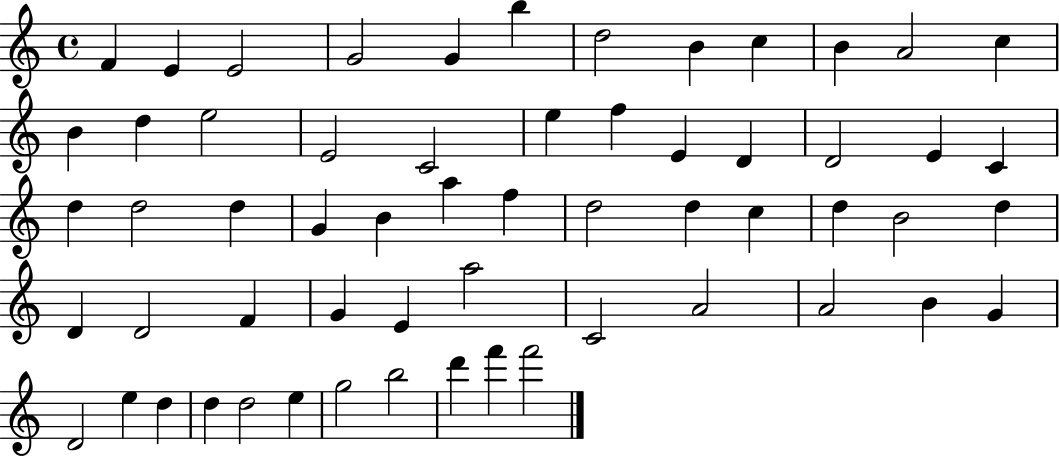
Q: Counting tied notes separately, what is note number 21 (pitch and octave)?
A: D4